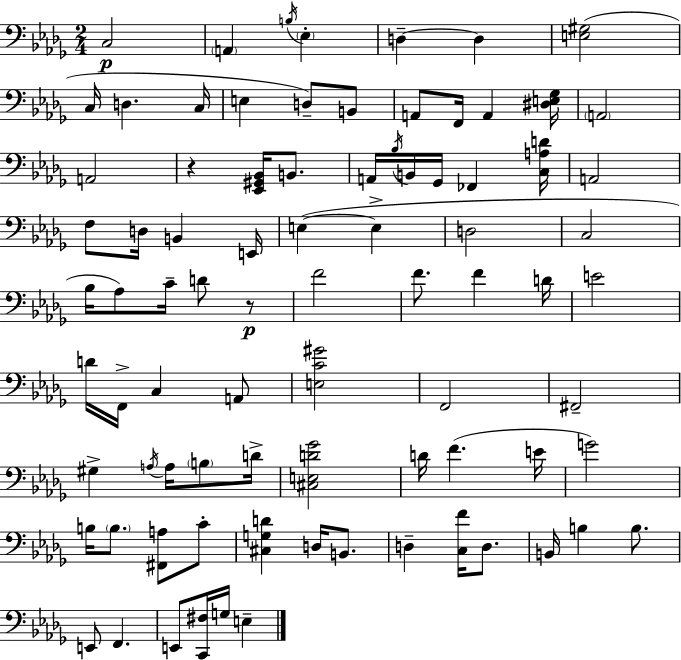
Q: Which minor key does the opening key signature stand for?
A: Bb minor